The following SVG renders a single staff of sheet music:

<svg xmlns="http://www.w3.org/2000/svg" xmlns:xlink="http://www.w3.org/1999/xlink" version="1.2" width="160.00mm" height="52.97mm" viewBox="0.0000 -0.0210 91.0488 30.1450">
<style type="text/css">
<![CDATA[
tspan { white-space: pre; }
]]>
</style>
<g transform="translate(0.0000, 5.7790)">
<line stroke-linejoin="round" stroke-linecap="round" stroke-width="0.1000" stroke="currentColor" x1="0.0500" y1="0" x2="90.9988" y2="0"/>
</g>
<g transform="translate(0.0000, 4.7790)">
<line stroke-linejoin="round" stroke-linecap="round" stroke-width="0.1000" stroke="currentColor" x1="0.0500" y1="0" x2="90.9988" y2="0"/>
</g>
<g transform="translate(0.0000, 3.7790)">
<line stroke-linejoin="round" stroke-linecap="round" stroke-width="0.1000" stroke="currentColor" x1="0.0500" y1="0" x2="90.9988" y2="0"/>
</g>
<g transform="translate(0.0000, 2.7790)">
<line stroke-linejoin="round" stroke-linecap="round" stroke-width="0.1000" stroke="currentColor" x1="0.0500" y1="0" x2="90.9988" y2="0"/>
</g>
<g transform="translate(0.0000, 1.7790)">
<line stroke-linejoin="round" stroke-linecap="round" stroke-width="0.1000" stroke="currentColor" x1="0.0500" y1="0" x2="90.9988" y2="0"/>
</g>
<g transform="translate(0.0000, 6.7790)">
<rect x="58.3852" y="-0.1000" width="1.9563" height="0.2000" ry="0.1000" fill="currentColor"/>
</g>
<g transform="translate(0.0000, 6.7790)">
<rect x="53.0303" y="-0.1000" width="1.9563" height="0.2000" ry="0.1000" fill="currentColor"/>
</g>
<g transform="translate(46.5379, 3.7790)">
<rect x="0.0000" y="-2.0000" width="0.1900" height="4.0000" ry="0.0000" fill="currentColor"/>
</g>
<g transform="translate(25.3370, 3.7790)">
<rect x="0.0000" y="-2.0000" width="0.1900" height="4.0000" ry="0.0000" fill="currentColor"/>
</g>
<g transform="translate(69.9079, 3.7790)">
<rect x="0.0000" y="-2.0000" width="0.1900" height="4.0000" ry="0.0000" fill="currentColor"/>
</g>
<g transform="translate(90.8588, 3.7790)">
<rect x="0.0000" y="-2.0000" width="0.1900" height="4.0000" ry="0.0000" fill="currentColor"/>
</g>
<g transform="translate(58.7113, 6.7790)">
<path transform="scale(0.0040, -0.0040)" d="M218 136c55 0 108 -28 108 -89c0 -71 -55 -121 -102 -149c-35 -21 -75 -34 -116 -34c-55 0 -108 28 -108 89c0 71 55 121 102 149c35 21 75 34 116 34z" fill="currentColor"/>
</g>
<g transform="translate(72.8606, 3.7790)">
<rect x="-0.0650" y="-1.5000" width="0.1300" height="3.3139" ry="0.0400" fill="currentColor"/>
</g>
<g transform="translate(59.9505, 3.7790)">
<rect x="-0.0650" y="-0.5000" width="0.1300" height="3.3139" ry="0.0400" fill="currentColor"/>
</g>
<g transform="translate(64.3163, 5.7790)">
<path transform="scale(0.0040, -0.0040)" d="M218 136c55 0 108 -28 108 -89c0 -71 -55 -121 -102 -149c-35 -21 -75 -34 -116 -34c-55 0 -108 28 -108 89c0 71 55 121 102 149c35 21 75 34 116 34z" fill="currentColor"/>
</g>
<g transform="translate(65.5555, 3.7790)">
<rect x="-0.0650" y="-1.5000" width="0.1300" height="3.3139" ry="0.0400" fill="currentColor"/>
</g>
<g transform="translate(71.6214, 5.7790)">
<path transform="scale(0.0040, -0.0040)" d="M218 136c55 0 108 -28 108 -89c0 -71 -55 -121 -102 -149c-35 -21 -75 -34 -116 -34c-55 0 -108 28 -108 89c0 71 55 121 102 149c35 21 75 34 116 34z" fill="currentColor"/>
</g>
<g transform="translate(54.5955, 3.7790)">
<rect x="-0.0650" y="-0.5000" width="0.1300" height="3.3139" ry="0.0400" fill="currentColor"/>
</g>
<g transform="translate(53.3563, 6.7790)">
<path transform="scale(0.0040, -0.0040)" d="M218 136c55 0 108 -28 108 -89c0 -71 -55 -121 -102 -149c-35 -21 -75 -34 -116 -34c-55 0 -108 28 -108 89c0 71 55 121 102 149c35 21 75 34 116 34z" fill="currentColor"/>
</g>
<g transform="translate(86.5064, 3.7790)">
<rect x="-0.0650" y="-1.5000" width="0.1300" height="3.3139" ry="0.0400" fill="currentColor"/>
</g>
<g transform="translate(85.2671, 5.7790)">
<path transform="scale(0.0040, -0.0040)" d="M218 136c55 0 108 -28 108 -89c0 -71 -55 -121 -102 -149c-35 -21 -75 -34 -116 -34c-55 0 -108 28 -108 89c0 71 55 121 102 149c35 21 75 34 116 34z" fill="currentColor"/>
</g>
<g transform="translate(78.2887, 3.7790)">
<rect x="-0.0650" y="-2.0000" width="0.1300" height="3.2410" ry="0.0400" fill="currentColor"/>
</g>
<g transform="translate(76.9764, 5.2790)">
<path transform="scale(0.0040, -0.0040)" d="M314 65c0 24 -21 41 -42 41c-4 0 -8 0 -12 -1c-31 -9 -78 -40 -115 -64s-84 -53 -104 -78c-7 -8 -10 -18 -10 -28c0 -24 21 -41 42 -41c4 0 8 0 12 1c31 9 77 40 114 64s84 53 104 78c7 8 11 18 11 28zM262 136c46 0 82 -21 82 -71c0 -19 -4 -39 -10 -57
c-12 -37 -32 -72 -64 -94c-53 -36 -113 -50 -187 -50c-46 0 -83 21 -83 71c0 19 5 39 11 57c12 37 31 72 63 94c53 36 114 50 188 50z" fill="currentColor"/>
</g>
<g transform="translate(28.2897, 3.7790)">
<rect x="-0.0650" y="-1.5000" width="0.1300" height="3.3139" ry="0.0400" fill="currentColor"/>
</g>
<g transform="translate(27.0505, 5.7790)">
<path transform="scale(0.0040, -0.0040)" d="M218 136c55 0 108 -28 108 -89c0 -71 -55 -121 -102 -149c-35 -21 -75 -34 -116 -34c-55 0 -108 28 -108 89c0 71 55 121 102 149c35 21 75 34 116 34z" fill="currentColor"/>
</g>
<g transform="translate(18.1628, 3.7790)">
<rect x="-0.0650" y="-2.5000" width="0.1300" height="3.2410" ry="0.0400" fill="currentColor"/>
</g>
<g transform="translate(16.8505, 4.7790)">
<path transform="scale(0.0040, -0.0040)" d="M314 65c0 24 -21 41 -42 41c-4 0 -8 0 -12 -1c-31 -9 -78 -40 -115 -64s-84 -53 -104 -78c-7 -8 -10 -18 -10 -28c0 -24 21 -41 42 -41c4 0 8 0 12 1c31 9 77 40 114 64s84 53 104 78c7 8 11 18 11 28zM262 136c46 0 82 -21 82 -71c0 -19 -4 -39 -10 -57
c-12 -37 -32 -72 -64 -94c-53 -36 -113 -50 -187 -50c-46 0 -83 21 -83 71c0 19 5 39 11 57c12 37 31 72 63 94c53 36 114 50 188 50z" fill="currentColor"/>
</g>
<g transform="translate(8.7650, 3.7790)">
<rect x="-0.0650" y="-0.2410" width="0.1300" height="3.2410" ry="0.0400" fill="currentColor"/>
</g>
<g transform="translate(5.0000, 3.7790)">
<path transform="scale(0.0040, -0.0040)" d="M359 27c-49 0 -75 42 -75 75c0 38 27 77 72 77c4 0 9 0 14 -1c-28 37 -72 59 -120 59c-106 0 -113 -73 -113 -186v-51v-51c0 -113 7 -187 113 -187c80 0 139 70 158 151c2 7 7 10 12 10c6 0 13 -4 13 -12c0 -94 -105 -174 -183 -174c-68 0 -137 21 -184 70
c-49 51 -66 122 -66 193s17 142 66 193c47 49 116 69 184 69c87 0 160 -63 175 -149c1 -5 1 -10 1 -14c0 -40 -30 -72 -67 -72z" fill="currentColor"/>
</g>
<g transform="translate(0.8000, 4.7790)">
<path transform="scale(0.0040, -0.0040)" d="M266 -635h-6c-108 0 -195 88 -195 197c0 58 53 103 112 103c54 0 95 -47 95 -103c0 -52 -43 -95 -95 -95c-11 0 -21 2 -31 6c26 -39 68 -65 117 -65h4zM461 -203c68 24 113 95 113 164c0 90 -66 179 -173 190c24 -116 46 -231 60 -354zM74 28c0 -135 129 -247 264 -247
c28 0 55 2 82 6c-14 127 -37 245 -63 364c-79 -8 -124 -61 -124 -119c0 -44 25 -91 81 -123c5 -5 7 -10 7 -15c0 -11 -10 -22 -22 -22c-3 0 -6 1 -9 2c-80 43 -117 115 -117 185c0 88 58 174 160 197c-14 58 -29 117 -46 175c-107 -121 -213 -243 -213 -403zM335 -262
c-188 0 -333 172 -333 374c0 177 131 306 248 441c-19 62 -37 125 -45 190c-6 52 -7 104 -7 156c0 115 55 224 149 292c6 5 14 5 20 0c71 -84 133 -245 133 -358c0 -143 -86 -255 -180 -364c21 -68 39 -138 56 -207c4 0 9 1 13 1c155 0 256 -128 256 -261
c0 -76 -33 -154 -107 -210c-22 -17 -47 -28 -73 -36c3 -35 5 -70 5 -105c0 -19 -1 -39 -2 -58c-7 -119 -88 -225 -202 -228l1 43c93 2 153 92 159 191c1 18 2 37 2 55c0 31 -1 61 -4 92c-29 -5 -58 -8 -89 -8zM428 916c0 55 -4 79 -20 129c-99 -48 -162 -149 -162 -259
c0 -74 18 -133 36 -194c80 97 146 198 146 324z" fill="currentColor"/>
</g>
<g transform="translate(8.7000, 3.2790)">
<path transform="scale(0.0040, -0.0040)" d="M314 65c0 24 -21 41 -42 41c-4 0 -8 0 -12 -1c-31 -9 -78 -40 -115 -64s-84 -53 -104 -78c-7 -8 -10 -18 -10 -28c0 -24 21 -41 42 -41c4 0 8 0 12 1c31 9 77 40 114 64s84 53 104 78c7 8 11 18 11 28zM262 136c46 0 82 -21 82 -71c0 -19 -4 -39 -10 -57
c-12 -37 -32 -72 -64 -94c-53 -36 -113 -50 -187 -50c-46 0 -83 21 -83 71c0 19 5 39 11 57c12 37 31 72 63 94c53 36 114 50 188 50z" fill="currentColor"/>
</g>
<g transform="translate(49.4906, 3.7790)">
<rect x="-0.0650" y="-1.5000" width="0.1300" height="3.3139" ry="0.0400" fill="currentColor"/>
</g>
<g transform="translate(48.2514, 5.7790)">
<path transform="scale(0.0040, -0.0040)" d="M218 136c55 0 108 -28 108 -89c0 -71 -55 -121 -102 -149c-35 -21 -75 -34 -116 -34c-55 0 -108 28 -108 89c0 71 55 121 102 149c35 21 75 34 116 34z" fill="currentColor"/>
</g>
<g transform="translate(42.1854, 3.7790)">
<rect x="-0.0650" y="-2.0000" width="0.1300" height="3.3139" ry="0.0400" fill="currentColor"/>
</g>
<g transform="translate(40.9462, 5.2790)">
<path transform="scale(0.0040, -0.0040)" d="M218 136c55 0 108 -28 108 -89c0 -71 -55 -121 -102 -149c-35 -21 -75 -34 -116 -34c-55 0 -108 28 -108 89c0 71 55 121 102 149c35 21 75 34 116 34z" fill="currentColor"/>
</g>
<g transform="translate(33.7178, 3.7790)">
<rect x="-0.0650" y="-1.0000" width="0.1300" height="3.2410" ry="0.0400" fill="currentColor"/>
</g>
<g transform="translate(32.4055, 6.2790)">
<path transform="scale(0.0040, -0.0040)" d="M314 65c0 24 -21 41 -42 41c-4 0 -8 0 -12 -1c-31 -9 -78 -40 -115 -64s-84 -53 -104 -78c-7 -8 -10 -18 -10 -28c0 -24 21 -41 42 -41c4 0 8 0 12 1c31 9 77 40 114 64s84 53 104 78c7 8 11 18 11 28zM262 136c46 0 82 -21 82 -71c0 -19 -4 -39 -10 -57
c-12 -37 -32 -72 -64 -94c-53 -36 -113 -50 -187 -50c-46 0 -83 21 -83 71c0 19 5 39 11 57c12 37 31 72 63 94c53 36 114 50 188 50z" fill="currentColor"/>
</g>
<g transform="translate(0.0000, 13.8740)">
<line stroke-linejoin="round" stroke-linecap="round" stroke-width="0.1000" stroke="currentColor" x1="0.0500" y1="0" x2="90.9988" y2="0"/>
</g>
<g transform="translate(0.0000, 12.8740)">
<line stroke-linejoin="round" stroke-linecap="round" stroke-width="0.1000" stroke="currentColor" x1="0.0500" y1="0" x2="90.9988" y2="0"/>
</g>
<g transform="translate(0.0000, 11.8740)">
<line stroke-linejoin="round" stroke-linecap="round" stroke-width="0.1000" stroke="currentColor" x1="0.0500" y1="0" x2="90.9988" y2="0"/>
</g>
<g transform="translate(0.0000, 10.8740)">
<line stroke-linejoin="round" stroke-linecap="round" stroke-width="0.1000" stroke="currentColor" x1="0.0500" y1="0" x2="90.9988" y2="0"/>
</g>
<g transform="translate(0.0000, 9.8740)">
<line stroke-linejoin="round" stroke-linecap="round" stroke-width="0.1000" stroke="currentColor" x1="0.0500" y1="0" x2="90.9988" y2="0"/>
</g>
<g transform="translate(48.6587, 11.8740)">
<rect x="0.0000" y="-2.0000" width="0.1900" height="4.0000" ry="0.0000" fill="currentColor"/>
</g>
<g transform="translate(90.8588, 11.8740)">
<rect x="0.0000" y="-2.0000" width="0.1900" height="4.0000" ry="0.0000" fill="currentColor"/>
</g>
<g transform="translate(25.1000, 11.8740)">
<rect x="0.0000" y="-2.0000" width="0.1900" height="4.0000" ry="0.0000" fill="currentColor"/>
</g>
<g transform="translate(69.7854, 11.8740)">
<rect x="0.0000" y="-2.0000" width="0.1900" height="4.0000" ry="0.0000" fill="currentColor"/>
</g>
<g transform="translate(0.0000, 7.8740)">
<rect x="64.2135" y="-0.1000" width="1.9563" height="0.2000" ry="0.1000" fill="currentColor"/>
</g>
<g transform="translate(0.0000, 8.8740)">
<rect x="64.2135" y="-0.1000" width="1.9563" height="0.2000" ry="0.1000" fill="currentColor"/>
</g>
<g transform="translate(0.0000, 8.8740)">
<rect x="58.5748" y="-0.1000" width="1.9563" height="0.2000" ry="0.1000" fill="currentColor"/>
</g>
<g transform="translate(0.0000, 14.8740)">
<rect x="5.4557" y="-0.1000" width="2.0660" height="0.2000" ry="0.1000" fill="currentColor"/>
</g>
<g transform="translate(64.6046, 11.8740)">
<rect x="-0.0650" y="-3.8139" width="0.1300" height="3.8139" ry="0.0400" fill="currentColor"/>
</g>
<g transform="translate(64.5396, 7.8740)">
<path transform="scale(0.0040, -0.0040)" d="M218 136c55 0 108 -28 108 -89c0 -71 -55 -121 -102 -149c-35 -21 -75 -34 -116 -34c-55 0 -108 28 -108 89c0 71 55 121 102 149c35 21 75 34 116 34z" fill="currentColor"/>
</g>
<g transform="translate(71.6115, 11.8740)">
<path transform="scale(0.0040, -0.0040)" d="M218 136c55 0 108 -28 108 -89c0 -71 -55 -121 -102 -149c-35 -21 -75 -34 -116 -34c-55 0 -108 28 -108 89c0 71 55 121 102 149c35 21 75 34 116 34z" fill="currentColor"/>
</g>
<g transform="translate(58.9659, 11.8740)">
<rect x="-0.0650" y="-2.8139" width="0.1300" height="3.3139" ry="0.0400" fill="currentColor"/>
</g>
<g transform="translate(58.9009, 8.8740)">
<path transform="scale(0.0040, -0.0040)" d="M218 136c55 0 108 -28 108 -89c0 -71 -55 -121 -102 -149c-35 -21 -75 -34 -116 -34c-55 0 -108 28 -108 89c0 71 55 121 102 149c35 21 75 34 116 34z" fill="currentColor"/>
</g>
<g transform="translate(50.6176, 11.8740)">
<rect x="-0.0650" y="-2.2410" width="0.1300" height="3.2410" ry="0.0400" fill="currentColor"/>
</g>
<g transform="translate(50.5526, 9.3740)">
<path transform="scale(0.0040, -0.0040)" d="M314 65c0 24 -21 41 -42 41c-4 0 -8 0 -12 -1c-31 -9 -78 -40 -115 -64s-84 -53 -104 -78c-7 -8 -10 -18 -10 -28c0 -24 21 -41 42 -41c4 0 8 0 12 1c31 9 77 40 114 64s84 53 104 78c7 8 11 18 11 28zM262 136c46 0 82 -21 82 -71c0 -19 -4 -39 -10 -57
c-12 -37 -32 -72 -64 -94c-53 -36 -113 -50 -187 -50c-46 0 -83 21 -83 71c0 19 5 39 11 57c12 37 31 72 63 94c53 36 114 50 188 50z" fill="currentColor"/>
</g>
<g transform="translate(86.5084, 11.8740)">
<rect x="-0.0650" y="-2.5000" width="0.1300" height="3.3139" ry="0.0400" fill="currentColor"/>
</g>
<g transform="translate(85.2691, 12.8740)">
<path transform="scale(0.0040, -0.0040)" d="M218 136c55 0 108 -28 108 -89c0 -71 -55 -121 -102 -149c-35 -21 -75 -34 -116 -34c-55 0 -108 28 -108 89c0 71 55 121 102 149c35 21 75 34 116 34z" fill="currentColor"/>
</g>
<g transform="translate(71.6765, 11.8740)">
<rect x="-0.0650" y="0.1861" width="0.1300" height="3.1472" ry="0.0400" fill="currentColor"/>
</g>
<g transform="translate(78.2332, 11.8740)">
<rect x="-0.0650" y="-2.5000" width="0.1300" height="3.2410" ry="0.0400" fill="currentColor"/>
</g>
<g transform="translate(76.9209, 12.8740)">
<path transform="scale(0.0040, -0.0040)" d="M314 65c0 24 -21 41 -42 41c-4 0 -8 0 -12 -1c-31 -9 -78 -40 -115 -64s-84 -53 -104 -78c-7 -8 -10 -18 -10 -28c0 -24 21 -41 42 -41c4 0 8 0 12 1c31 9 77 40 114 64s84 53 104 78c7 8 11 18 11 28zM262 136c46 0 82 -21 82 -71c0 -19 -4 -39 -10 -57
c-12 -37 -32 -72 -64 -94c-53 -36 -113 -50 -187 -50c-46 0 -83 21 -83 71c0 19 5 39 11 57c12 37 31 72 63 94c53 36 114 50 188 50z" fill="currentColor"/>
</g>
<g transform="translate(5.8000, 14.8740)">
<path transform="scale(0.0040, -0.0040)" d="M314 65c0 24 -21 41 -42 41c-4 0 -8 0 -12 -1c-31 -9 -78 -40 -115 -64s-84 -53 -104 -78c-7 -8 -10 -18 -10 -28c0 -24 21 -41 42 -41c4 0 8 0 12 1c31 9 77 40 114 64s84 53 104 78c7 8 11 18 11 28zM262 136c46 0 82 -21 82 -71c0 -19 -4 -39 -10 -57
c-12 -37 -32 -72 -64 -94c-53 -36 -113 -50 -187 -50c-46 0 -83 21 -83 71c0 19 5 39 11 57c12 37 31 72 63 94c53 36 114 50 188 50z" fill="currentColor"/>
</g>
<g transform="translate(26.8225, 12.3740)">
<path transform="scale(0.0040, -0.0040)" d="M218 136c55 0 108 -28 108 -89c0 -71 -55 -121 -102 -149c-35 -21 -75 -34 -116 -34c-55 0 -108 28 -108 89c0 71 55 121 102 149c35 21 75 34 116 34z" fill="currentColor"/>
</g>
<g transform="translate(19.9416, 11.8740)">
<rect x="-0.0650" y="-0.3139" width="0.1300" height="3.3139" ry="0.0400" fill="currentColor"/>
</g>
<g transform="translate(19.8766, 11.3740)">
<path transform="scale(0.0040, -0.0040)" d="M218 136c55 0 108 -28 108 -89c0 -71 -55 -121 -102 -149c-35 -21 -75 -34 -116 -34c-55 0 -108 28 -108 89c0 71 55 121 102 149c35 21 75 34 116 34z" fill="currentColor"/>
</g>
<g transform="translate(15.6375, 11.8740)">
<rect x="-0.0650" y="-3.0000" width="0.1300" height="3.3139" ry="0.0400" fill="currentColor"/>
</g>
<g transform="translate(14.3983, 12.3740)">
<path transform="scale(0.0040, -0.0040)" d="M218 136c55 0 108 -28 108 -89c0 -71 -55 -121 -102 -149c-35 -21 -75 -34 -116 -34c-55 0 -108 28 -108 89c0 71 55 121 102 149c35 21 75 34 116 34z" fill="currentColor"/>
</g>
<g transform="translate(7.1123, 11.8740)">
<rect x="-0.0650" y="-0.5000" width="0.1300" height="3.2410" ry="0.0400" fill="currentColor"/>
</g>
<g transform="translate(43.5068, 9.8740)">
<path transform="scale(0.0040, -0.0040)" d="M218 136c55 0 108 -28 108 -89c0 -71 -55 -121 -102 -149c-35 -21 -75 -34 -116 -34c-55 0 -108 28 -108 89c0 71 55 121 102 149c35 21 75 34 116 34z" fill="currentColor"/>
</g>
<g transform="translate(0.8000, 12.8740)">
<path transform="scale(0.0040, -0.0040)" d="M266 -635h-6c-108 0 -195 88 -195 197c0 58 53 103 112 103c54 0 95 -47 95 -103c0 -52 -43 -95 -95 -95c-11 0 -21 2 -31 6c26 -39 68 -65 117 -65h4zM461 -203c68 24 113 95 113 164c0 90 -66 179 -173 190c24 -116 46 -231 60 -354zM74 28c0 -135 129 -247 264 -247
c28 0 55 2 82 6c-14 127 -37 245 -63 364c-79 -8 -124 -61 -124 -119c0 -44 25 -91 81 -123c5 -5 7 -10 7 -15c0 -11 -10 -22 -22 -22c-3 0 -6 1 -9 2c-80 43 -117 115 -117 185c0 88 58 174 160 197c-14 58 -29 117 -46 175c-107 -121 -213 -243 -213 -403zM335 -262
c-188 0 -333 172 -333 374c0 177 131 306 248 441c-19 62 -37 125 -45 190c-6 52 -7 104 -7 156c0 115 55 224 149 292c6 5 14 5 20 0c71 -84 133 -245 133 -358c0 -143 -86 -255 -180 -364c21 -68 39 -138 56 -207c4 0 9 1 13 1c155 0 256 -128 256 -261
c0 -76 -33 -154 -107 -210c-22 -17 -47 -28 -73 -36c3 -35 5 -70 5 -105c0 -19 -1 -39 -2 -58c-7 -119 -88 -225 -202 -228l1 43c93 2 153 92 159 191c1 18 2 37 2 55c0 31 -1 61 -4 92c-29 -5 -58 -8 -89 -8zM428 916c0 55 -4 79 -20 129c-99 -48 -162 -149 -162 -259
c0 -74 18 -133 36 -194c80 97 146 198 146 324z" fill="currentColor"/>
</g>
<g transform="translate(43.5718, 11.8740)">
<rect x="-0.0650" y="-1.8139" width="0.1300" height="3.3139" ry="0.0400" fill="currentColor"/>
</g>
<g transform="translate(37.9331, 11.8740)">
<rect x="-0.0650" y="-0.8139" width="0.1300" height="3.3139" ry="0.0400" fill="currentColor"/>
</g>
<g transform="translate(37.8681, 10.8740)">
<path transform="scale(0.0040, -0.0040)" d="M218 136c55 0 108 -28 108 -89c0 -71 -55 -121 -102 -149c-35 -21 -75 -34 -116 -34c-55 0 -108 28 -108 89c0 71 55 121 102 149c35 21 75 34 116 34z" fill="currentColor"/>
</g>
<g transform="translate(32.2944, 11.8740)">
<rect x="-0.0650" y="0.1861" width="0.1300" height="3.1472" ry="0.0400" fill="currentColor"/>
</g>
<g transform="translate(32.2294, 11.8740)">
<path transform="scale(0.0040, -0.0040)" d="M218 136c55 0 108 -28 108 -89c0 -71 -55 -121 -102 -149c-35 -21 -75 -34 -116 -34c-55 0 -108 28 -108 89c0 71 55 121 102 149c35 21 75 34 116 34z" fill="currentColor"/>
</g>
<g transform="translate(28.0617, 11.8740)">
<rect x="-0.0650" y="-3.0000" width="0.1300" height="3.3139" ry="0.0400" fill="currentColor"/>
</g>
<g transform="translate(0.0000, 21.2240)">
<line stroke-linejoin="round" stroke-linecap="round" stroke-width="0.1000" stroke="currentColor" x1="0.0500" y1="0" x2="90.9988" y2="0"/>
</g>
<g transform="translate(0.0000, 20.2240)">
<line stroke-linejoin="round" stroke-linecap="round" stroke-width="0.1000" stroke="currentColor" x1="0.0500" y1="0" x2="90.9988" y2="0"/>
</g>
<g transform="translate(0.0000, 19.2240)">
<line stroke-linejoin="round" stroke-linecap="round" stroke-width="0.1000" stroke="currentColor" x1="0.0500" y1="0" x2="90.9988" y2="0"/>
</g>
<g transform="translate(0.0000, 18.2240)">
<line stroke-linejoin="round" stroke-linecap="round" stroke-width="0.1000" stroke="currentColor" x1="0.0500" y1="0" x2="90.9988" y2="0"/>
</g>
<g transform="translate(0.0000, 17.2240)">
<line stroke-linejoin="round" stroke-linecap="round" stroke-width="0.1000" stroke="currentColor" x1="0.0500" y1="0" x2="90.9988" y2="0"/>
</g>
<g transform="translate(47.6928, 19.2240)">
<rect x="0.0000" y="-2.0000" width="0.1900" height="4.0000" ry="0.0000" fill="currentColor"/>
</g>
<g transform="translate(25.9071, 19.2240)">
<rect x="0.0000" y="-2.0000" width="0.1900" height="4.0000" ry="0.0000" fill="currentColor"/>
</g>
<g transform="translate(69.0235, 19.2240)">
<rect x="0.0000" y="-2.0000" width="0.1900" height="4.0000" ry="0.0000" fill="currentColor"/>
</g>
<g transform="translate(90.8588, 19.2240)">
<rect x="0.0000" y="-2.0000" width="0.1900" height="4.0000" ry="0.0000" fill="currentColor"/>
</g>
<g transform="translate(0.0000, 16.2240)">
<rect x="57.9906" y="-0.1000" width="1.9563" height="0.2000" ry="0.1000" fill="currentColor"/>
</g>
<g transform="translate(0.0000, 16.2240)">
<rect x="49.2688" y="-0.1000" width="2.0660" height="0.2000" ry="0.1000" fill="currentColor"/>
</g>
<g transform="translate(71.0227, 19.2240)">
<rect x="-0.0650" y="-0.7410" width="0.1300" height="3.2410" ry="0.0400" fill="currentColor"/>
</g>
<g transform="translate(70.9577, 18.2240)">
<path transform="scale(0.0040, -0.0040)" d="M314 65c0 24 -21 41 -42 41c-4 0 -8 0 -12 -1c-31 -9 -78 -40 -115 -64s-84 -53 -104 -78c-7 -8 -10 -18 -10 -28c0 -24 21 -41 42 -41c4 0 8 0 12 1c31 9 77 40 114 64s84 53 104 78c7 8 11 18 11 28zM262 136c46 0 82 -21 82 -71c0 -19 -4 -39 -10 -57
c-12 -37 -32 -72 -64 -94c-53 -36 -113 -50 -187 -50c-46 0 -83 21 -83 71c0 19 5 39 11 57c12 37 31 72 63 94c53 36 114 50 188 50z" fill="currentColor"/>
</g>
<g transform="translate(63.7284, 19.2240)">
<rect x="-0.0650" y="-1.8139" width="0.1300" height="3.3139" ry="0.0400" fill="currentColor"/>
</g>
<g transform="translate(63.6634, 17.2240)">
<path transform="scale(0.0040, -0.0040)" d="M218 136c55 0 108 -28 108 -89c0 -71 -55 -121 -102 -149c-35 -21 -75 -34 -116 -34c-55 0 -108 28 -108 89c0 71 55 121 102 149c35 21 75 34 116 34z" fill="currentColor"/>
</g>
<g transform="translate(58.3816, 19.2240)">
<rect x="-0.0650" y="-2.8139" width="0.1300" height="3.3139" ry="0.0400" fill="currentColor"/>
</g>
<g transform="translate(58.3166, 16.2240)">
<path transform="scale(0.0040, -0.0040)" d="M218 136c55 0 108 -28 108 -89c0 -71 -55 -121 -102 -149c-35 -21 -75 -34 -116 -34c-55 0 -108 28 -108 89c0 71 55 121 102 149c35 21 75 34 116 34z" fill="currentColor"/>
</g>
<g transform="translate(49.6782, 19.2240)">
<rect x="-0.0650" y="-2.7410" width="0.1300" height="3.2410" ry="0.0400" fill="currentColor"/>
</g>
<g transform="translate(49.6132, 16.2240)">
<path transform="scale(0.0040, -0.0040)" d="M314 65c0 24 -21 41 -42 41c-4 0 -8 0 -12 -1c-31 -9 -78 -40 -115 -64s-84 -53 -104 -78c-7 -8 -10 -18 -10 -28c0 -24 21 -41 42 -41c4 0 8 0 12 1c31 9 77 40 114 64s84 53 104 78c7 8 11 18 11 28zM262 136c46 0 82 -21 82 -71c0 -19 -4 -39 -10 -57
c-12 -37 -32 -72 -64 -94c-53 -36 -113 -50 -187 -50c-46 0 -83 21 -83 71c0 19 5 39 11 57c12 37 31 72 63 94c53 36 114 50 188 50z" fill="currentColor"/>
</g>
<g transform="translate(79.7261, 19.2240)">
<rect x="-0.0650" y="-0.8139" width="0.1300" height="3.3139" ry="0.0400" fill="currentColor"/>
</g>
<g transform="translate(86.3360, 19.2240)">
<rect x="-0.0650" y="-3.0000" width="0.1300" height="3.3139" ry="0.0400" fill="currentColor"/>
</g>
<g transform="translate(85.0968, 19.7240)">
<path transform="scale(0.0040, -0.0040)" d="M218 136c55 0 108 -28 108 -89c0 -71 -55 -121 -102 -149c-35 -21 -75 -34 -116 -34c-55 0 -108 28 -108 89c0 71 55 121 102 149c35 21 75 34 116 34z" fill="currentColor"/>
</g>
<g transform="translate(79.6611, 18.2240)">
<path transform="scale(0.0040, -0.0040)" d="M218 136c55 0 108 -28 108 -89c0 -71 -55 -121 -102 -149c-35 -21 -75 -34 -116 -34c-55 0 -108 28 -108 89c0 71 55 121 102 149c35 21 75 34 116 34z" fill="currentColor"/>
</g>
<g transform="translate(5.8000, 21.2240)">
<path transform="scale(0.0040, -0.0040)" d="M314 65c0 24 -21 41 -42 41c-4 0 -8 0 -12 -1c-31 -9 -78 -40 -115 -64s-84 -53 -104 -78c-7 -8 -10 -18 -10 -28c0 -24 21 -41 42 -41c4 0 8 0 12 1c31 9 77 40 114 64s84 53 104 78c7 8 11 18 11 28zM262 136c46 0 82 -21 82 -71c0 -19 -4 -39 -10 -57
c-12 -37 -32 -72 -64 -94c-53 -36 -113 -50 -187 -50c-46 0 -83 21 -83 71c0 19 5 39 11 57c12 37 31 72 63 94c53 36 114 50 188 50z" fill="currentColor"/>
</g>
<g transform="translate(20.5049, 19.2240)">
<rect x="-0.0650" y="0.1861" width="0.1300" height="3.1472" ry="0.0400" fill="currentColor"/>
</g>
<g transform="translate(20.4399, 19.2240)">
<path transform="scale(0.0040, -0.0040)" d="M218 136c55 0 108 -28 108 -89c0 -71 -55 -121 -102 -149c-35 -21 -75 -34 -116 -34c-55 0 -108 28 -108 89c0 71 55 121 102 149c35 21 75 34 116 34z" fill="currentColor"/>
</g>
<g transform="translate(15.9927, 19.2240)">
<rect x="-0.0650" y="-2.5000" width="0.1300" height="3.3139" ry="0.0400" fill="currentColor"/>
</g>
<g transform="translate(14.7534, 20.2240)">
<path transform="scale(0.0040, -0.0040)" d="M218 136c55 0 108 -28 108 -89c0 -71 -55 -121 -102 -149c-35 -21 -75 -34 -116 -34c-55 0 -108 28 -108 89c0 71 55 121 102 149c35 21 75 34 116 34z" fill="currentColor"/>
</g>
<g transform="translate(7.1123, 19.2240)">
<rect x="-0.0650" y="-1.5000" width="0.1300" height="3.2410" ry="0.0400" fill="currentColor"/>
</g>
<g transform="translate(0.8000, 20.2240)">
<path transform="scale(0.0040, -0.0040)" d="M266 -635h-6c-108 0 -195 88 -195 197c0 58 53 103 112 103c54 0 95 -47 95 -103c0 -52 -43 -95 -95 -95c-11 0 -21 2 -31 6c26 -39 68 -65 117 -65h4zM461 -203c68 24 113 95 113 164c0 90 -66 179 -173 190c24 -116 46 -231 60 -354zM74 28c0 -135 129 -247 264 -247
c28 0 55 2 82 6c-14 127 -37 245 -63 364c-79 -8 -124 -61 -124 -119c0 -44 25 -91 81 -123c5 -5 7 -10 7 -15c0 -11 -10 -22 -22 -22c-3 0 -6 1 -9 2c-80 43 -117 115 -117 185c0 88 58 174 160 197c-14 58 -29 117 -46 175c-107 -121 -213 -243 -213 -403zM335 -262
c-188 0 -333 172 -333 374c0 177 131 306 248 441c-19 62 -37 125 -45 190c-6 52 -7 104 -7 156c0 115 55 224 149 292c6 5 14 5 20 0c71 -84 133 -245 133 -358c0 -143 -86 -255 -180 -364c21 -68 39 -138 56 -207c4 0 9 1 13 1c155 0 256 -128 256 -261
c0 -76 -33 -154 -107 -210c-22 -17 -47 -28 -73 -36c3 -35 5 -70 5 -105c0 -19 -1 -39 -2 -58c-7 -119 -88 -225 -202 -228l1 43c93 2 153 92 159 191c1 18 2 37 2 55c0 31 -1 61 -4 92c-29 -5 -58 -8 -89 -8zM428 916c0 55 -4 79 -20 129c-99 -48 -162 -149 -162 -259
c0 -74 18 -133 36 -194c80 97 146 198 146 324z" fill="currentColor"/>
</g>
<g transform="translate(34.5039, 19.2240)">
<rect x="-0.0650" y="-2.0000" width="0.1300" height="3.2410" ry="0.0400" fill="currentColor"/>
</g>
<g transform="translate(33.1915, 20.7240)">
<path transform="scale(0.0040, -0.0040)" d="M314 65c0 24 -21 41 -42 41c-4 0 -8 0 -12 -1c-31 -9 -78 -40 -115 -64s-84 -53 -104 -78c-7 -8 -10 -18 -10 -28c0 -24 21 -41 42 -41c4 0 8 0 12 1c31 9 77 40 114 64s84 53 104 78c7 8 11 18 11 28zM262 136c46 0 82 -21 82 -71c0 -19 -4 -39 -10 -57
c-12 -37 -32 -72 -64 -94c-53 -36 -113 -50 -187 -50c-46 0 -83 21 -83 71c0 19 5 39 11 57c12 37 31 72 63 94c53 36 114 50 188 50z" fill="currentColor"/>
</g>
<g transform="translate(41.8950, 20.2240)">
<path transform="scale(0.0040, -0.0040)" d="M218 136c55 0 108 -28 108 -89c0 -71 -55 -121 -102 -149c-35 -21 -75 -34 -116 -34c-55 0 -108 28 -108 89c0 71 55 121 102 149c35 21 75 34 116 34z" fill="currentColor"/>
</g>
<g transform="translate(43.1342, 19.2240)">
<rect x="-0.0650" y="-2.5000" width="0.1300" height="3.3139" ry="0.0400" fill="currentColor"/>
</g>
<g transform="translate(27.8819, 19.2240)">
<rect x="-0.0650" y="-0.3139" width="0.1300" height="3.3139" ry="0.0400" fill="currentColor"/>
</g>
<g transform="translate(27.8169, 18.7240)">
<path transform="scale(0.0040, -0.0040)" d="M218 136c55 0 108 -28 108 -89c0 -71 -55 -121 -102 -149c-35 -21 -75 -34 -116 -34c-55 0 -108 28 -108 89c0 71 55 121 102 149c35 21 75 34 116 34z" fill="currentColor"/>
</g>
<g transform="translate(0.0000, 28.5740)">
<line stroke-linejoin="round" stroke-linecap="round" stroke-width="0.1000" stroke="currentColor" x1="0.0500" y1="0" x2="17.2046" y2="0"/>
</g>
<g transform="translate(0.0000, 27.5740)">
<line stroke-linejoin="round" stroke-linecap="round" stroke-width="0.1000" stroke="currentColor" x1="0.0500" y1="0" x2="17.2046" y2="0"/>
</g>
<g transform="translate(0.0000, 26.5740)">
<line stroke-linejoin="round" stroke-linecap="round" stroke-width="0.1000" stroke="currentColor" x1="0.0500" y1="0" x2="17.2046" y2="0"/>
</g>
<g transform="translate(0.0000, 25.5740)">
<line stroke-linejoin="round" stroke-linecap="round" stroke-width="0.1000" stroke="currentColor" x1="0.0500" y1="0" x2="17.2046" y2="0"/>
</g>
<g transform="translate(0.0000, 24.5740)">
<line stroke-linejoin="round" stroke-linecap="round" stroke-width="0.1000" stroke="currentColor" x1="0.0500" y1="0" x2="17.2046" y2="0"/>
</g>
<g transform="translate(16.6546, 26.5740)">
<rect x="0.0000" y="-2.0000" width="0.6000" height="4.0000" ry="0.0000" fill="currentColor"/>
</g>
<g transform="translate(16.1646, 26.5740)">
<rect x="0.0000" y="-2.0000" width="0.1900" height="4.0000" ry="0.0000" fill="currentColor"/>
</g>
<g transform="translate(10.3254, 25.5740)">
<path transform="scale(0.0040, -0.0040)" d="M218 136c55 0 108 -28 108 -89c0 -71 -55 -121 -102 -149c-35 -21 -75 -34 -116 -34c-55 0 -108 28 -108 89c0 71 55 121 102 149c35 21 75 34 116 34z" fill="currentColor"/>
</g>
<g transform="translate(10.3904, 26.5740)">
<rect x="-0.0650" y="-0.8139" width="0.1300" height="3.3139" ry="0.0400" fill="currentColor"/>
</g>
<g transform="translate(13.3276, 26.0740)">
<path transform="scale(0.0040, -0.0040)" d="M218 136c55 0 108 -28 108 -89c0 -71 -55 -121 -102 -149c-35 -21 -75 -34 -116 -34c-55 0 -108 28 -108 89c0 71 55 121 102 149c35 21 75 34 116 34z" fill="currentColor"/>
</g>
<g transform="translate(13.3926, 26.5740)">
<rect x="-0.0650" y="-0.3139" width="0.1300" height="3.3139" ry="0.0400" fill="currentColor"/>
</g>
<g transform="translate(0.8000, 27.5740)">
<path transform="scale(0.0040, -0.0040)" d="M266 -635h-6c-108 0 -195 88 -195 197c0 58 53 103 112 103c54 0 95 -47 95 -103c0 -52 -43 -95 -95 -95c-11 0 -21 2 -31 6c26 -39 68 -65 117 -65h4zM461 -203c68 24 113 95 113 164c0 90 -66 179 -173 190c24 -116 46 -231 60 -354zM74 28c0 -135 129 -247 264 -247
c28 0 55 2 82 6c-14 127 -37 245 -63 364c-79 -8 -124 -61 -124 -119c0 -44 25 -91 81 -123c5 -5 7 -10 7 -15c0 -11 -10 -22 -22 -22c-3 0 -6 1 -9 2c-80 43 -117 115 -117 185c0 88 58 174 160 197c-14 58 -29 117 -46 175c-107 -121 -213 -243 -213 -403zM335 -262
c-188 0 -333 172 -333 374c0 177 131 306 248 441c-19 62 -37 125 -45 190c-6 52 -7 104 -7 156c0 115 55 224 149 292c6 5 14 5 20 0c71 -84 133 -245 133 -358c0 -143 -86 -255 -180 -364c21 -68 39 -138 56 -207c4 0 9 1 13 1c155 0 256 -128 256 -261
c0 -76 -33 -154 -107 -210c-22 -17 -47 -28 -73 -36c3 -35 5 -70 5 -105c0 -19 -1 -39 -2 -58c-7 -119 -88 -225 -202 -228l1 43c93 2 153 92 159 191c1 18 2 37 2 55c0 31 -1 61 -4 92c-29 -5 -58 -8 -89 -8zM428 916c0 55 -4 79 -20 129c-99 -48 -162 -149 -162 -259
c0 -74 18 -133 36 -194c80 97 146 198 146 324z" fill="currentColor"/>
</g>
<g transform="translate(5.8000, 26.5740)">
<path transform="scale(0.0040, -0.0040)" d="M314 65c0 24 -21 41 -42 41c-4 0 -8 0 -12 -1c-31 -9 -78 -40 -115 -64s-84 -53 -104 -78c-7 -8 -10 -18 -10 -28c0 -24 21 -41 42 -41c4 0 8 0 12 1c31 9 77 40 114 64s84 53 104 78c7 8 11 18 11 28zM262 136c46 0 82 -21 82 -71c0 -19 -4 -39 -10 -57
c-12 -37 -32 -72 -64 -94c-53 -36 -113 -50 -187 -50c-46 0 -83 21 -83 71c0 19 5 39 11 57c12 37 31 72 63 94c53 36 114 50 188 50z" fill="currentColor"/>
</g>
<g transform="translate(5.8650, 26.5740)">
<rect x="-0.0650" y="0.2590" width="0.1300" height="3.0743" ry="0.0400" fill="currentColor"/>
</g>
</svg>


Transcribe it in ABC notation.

X:1
T:
M:C
L:1/8
K:C
c4 G4 | E2 D4 F2 | E2 C2 C2 E2 | E2 F4 E2 |
C4 A2 c2 | A2 B2 d2 f2 | g4 a2 c'2 | B2 G4 G2 |
E4 G2 B2 | c2 F4 G2 | a4 a2 f2 | d4 d2 A2 |
B4 d2 c2 |]